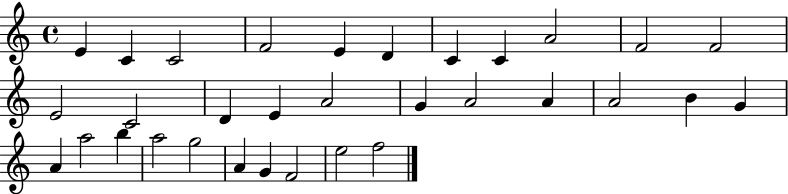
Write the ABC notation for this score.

X:1
T:
M:C
L:1/8
K:C
E2 C2 C4 | F4 E2 D2 | C2 C2 A4 | F4 F4 |
E4 C4 | D2 E2 A4 | G2 A4 A2 | A4 B2 G2 |
A2 a4 b2 | a4 g4 | A2 G2 F4 | e4 f4 |]